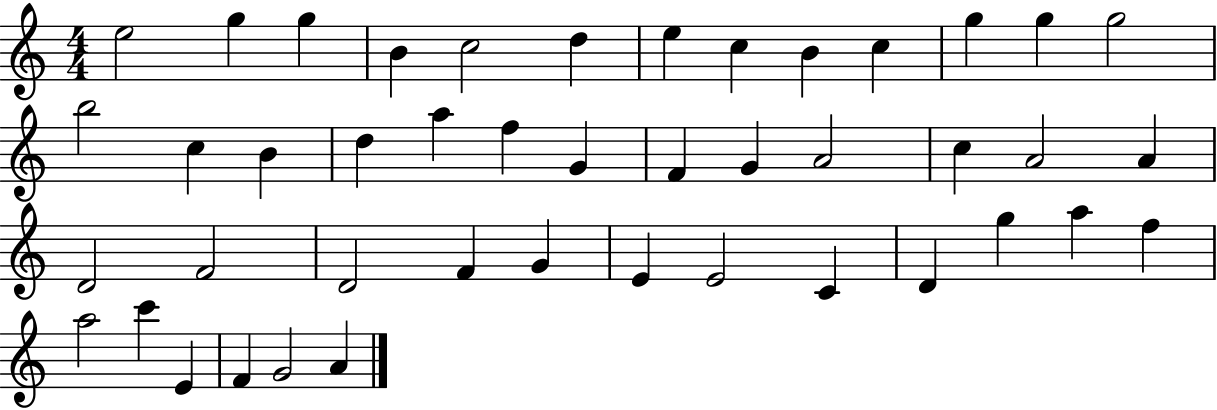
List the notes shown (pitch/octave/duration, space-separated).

E5/h G5/q G5/q B4/q C5/h D5/q E5/q C5/q B4/q C5/q G5/q G5/q G5/h B5/h C5/q B4/q D5/q A5/q F5/q G4/q F4/q G4/q A4/h C5/q A4/h A4/q D4/h F4/h D4/h F4/q G4/q E4/q E4/h C4/q D4/q G5/q A5/q F5/q A5/h C6/q E4/q F4/q G4/h A4/q